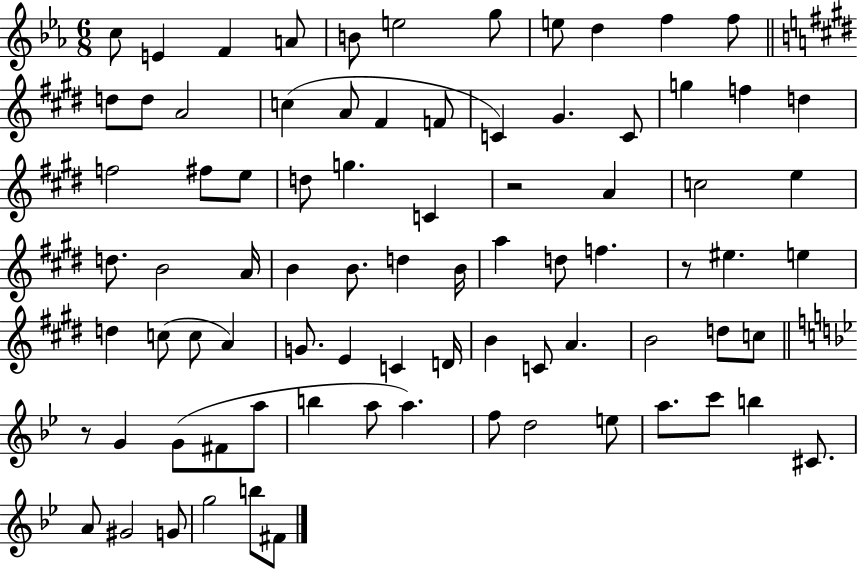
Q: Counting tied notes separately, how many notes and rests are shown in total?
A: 82